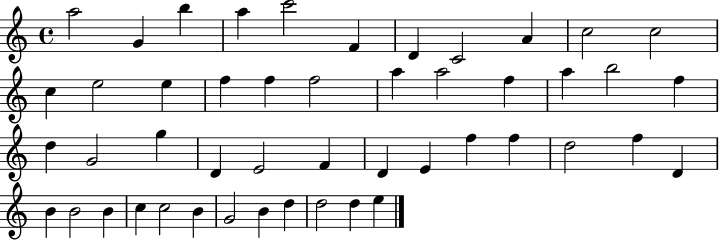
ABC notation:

X:1
T:
M:C
L:1/8
K:C
a4 G2 b2 | a2 c'4 F2 | D2 C4 A2 | c4 c4 |
c2 e4 e2 | f2 f2 f4 | a2 a4 f2 | a2 b4 f2 |
d2 G4 g2 | D2 E4 F2 | D2 E2 f2 f2 | d4 f2 D2 |
B2 B4 B2 | c2 c4 B2 | G4 B2 d2 | d4 d2 e2 |]